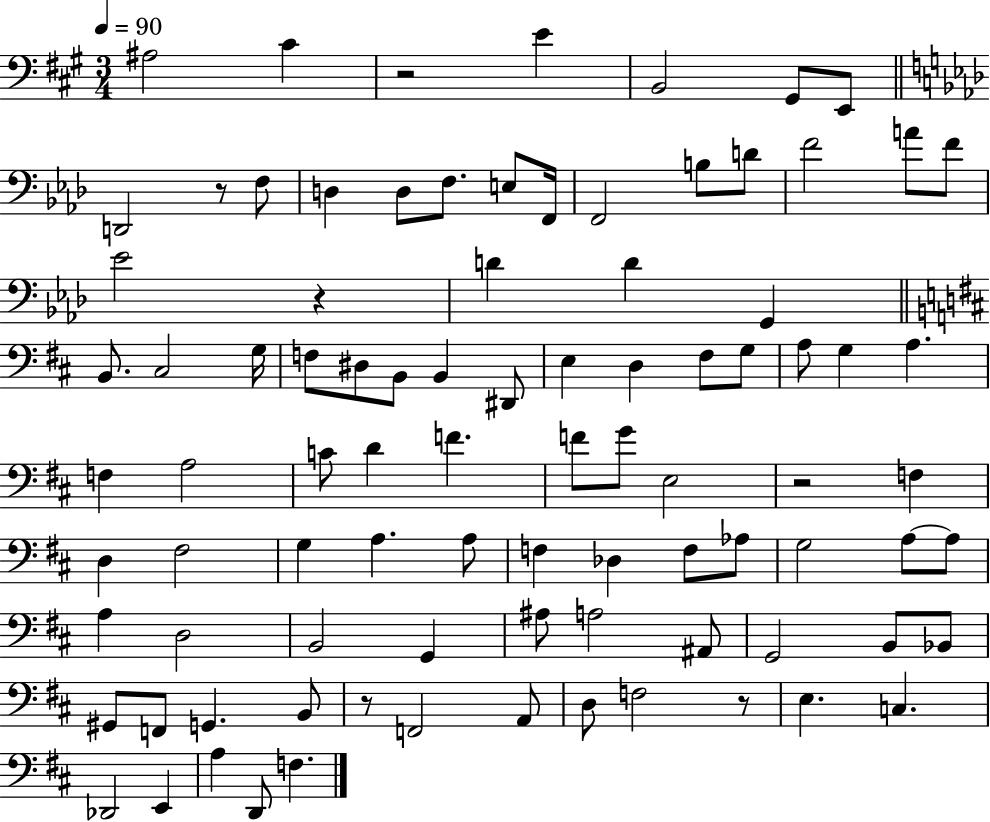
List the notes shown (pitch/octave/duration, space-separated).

A#3/h C#4/q R/h E4/q B2/h G#2/e E2/e D2/h R/e F3/e D3/q D3/e F3/e. E3/e F2/s F2/h B3/e D4/e F4/h A4/e F4/e Eb4/h R/q D4/q D4/q G2/q B2/e. C#3/h G3/s F3/e D#3/e B2/e B2/q D#2/e E3/q D3/q F#3/e G3/e A3/e G3/q A3/q. F3/q A3/h C4/e D4/q F4/q. F4/e G4/e E3/h R/h F3/q D3/q F#3/h G3/q A3/q. A3/e F3/q Db3/q F3/e Ab3/e G3/h A3/e A3/e A3/q D3/h B2/h G2/q A#3/e A3/h A#2/e G2/h B2/e Bb2/e G#2/e F2/e G2/q. B2/e R/e F2/h A2/e D3/e F3/h R/e E3/q. C3/q. Db2/h E2/q A3/q D2/e F3/q.